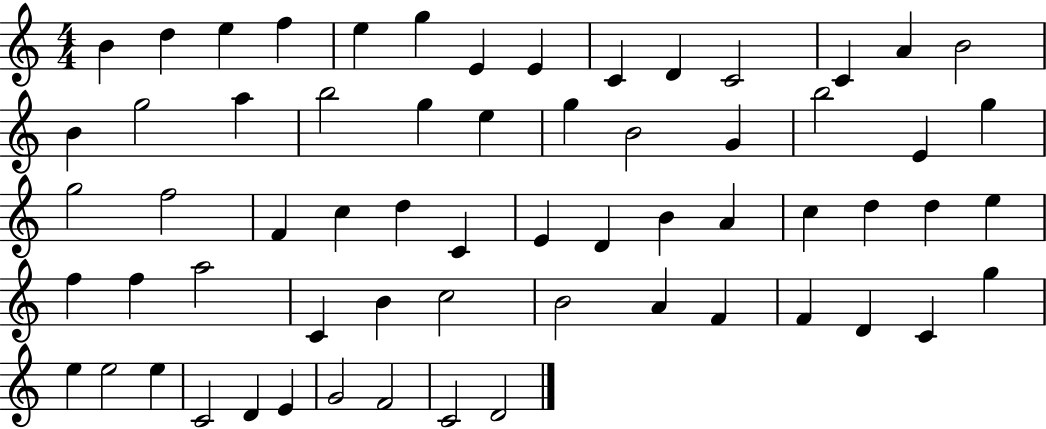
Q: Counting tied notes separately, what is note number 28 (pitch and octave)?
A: F5